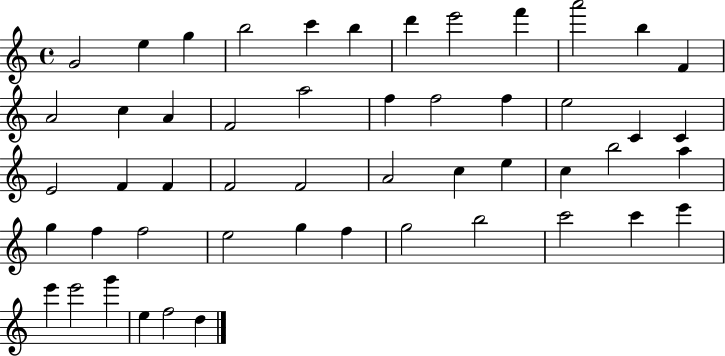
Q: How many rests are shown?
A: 0